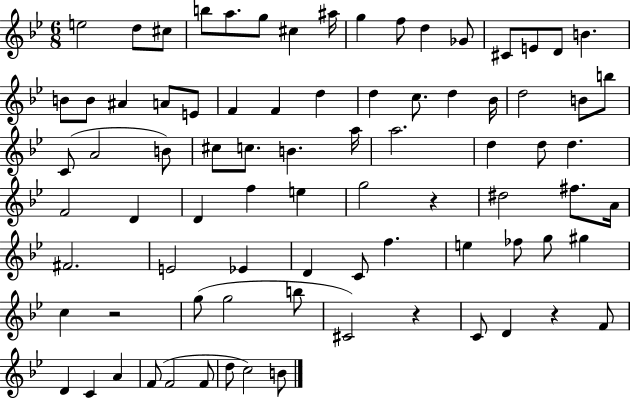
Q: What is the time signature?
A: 6/8